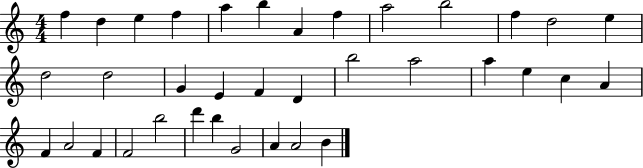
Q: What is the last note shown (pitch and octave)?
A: B4